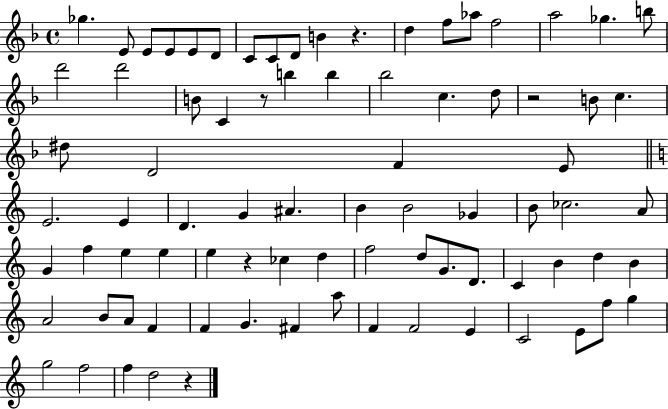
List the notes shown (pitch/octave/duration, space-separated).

Gb5/q. E4/e E4/e E4/e E4/e D4/e C4/e C4/e D4/e B4/q R/q. D5/q F5/e Ab5/e F5/h A5/h Gb5/q. B5/e D6/h D6/h B4/e C4/q R/e B5/q B5/q Bb5/h C5/q. D5/e R/h B4/e C5/q. D#5/e D4/h F4/q E4/e E4/h. E4/q D4/q. G4/q A#4/q. B4/q B4/h Gb4/q B4/e Cb5/h. A4/e G4/q F5/q E5/q E5/q E5/q R/q Cb5/q D5/q F5/h D5/e G4/e. D4/e. C4/q B4/q D5/q B4/q A4/h B4/e A4/e F4/q F4/q G4/q. F#4/q A5/e F4/q F4/h E4/q C4/h E4/e F5/e G5/q G5/h F5/h F5/q D5/h R/q